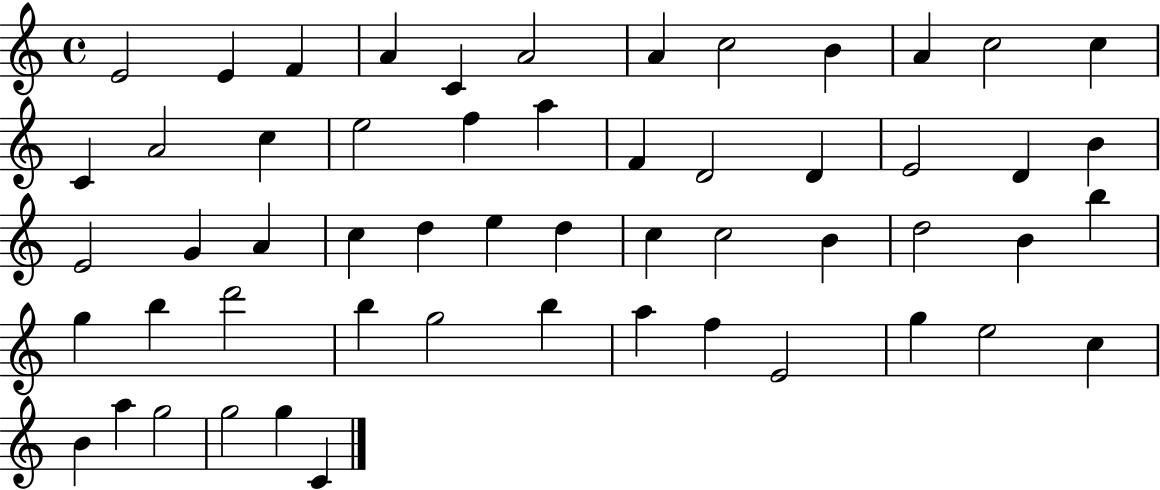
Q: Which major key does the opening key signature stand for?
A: C major